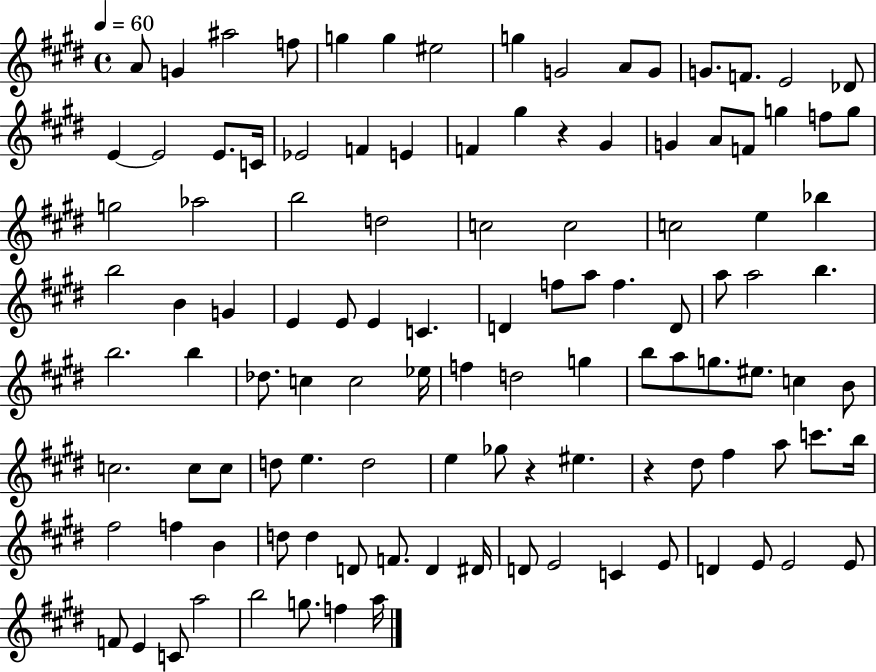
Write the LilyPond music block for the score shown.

{
  \clef treble
  \time 4/4
  \defaultTimeSignature
  \key e \major
  \tempo 4 = 60
  a'8 g'4 ais''2 f''8 | g''4 g''4 eis''2 | g''4 g'2 a'8 g'8 | g'8. f'8. e'2 des'8 | \break e'4~ e'2 e'8. c'16 | ees'2 f'4 e'4 | f'4 gis''4 r4 gis'4 | g'4 a'8 f'8 g''4 f''8 g''8 | \break g''2 aes''2 | b''2 d''2 | c''2 c''2 | c''2 e''4 bes''4 | \break b''2 b'4 g'4 | e'4 e'8 e'4 c'4. | d'4 f''8 a''8 f''4. d'8 | a''8 a''2 b''4. | \break b''2. b''4 | des''8. c''4 c''2 ees''16 | f''4 d''2 g''4 | b''8 a''8 g''8. eis''8. c''4 b'8 | \break c''2. c''8 c''8 | d''8 e''4. d''2 | e''4 ges''8 r4 eis''4. | r4 dis''8 fis''4 a''8 c'''8. b''16 | \break fis''2 f''4 b'4 | d''8 d''4 d'8 f'8. d'4 dis'16 | d'8 e'2 c'4 e'8 | d'4 e'8 e'2 e'8 | \break f'8 e'4 c'8 a''2 | b''2 g''8. f''4 a''16 | \bar "|."
}